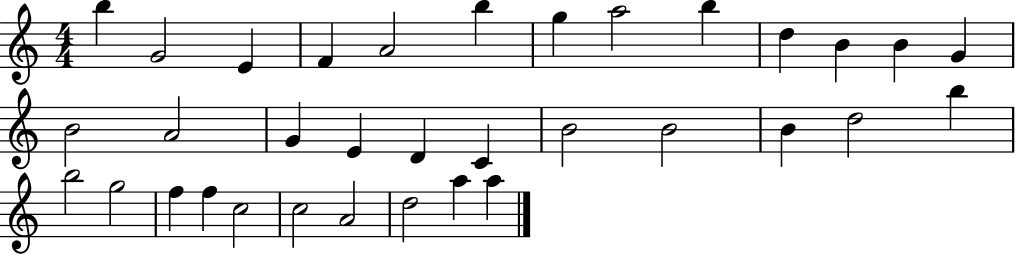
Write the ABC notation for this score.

X:1
T:
M:4/4
L:1/8
K:C
b2 G4 E2 | F2 A4 b2 | g2 a4 b2 | d2 B2 B2 G2 |
B4 A4 | G2 E2 D2 C2 | B4 B4 | B2 d4 b2 |
b4 g4 | f2 f2 c4 | c4 A4 | d4 a2 a2 |]